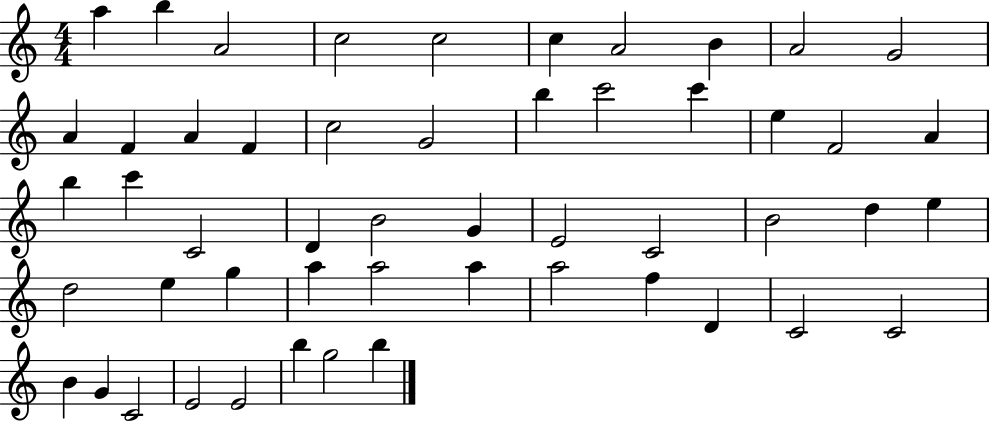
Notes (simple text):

A5/q B5/q A4/h C5/h C5/h C5/q A4/h B4/q A4/h G4/h A4/q F4/q A4/q F4/q C5/h G4/h B5/q C6/h C6/q E5/q F4/h A4/q B5/q C6/q C4/h D4/q B4/h G4/q E4/h C4/h B4/h D5/q E5/q D5/h E5/q G5/q A5/q A5/h A5/q A5/h F5/q D4/q C4/h C4/h B4/q G4/q C4/h E4/h E4/h B5/q G5/h B5/q